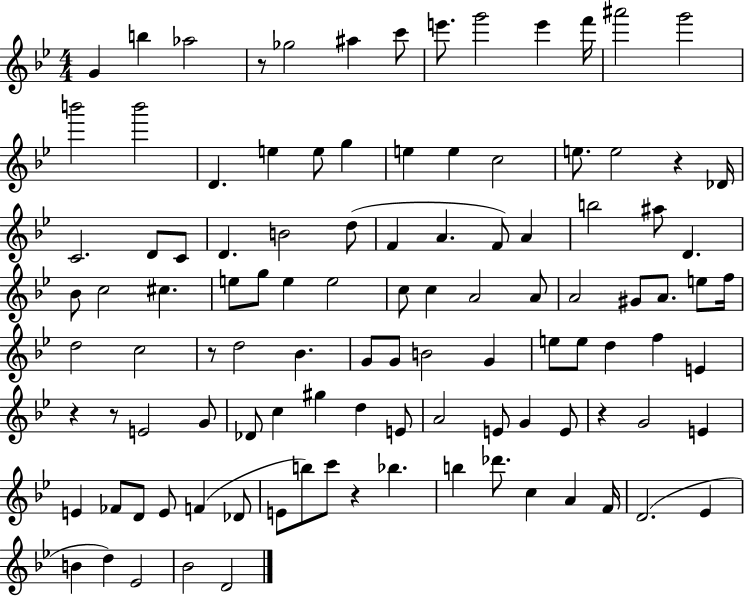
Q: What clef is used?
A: treble